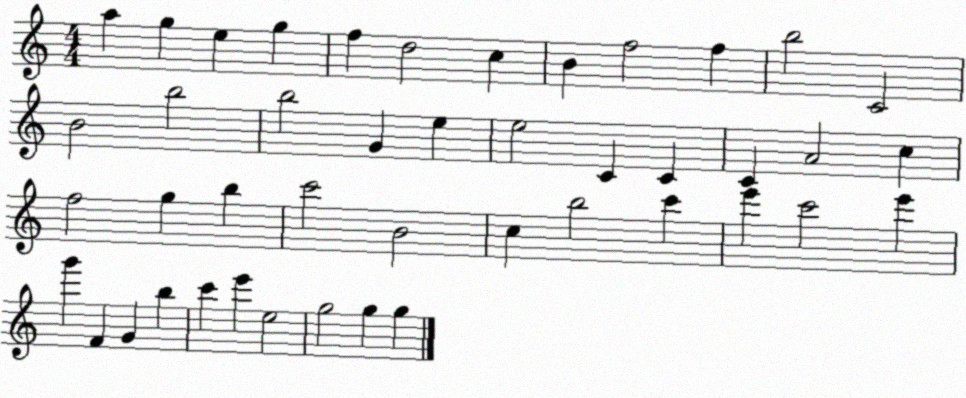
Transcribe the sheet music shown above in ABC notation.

X:1
T:
M:4/4
L:1/8
K:C
a2 g2 e2 g2 | f2 d4 c2 | B2 f4 f2 | b4 C4 |
B4 b4 | b4 G2 e2 | e4 C2 C2 | C2 A4 c2 |
f4 g2 b2 | c'4 B4 | c2 b4 c'2 | e'2 c'4 e'2 |
g'2 F2 G2 b2 | c'2 e'2 e4 | g4 g2 g2 |]